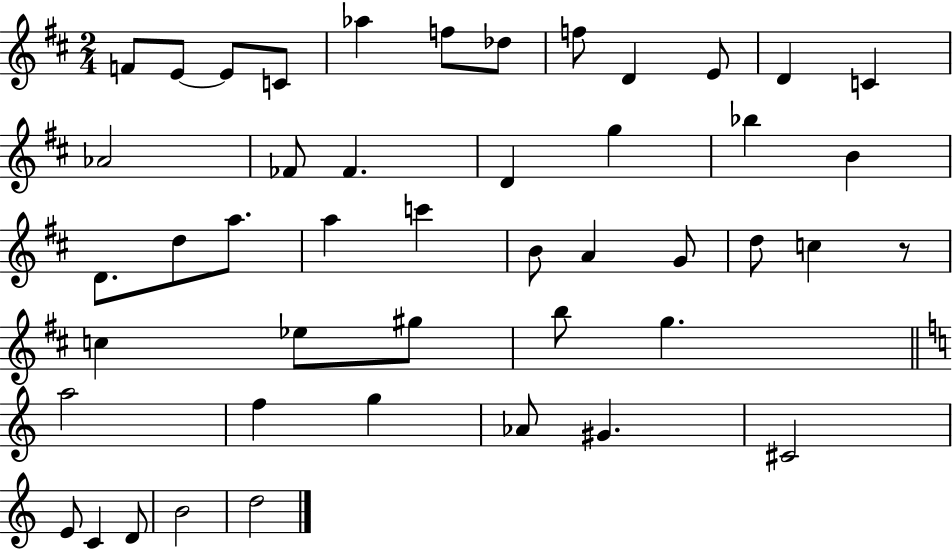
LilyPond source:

{
  \clef treble
  \numericTimeSignature
  \time 2/4
  \key d \major
  f'8 e'8~ e'8 c'8 | aes''4 f''8 des''8 | f''8 d'4 e'8 | d'4 c'4 | \break aes'2 | fes'8 fes'4. | d'4 g''4 | bes''4 b'4 | \break d'8. d''8 a''8. | a''4 c'''4 | b'8 a'4 g'8 | d''8 c''4 r8 | \break c''4 ees''8 gis''8 | b''8 g''4. | \bar "||" \break \key a \minor a''2 | f''4 g''4 | aes'8 gis'4. | cis'2 | \break e'8 c'4 d'8 | b'2 | d''2 | \bar "|."
}